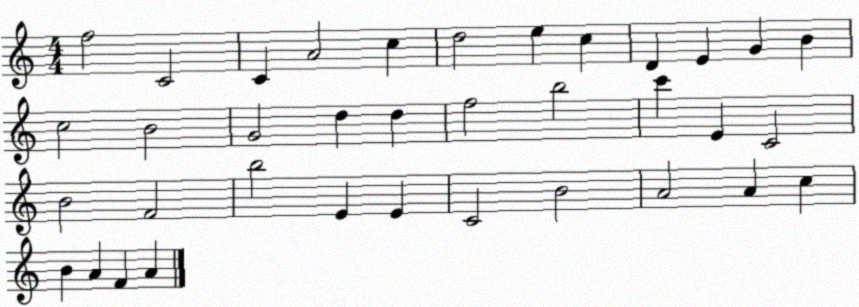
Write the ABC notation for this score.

X:1
T:
M:4/4
L:1/8
K:C
f4 C4 | C2 A4 c2 | d4 e2 c2 | D2 E2 G2 B2 |
c4 B4 | G4 d2 d2 | f4 b4 | c'2 E2 C4 |
B4 F4 | b4 E2 E2 | C4 B4 | A4 A2 c2 |
B2 A2 F2 A2 |]